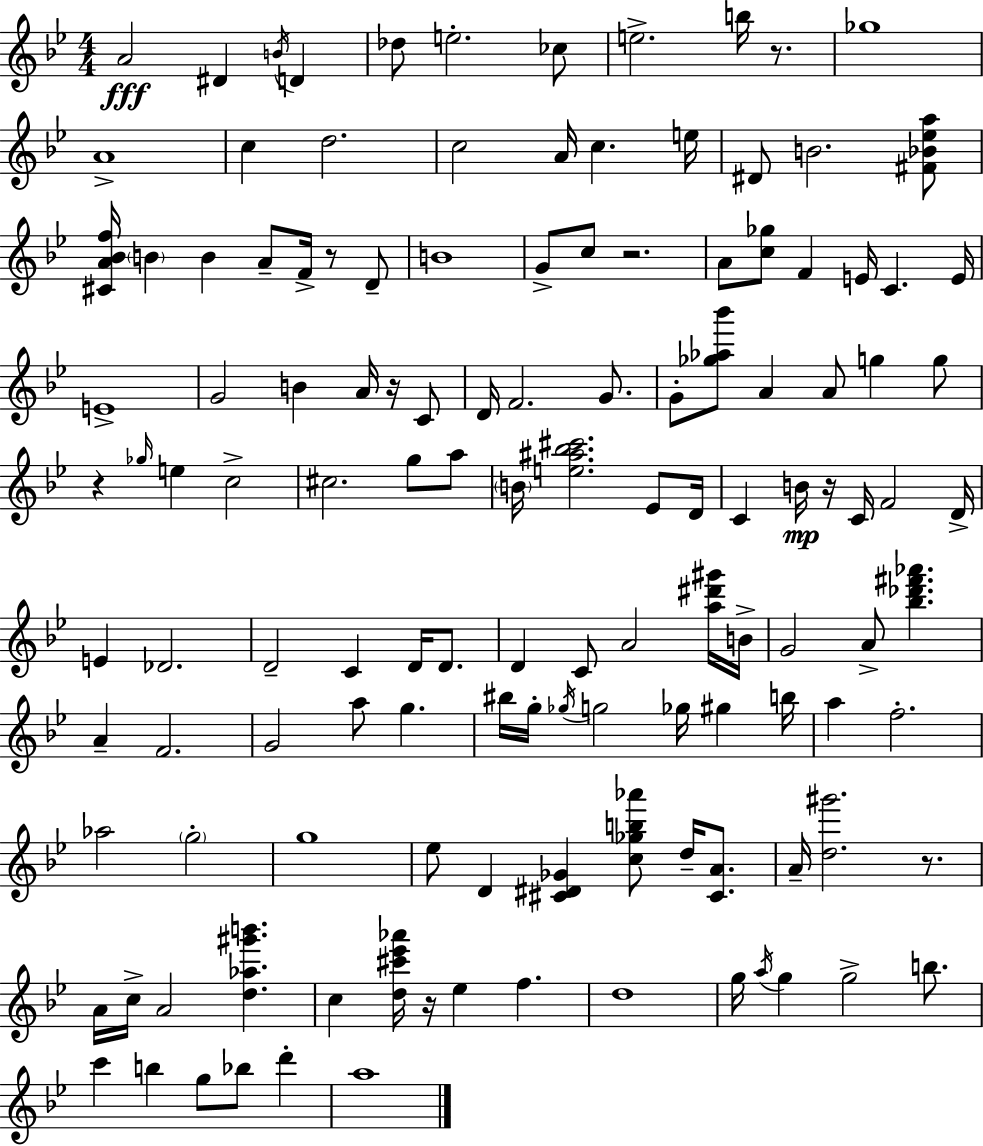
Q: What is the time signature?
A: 4/4